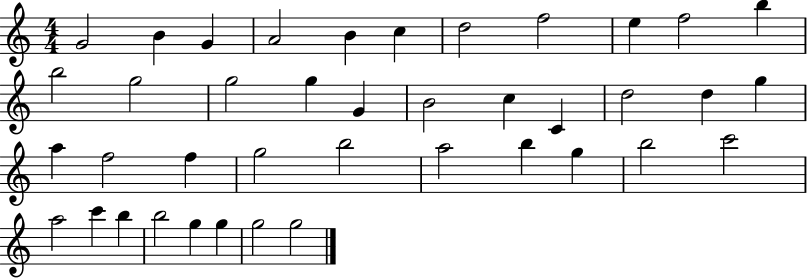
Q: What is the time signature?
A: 4/4